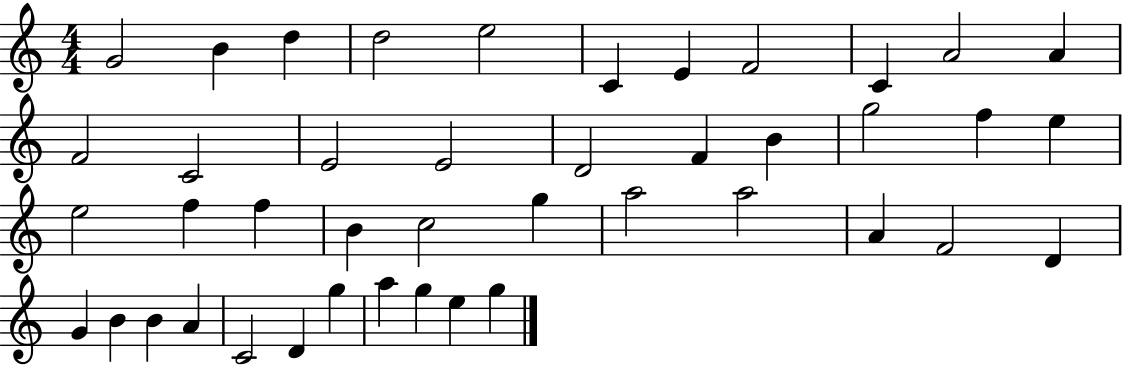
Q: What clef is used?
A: treble